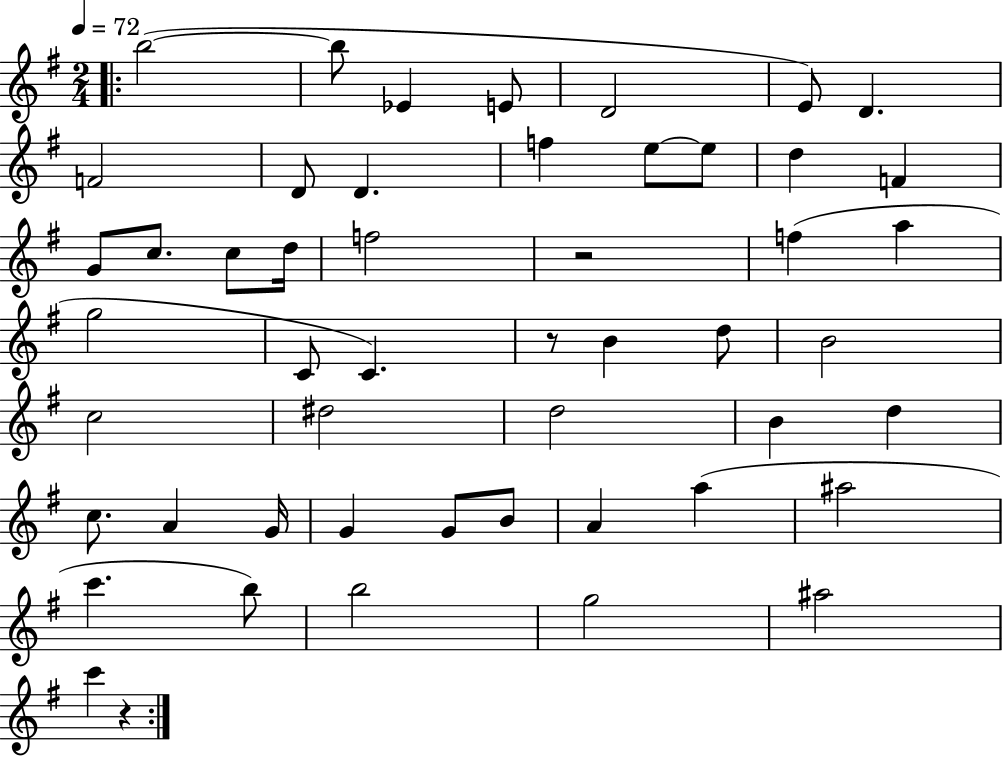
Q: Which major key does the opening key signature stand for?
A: G major